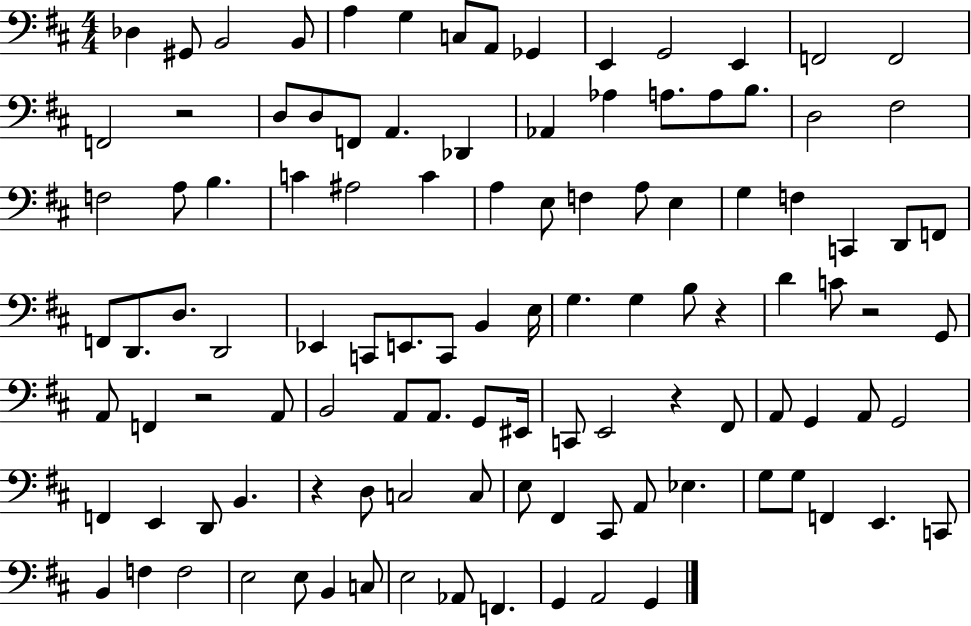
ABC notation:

X:1
T:
M:4/4
L:1/8
K:D clef=bass
_D,2 ^G,, B,,4 B,, | A,2 G,2 =C, A,, _G,,2 | E,,2 G,,4 E,,2 | =F,,4 =F,,4 |
=F,,4 z4 | D, D, =F,, A,,3 _D,,2 | _A,,2 _A,2 =A,3/2 =A, B,3/2 | D,4 F,4 |
=F,4 A, B,3 | =C2 ^A,4 =C2 | A,2 E, =F,2 A, E,2 | G,2 =F,2 =C,,2 D,, =F,, |
=F,, D,,3/2 D,3/2 D,,4 | _E,,2 =C,, =E,,3/2 =C,, B,,2 =E,/2 | G,3 G,2 B, z2 | D2 =C z4 G,, |
A,, =F,,2 z4 A,, | B,,4 A,, A,,3/2 G,, ^E,,/2 | =C,, E,,4 z2 F,, | A,, G,,2 A,, G,,4 |
=F,,2 E,,2 D,, B,,3 | z2 D, =C,4 =C, | E, F,,2 C,, A,, _E,3 | G, G, =F,,2 E,,3 =C,, |
B,,2 =F,2 =F,4 | E,4 E, B,,2 =C, | E,4 _A,, =F,,3 | G,,2 A,,4 G,,2 |]